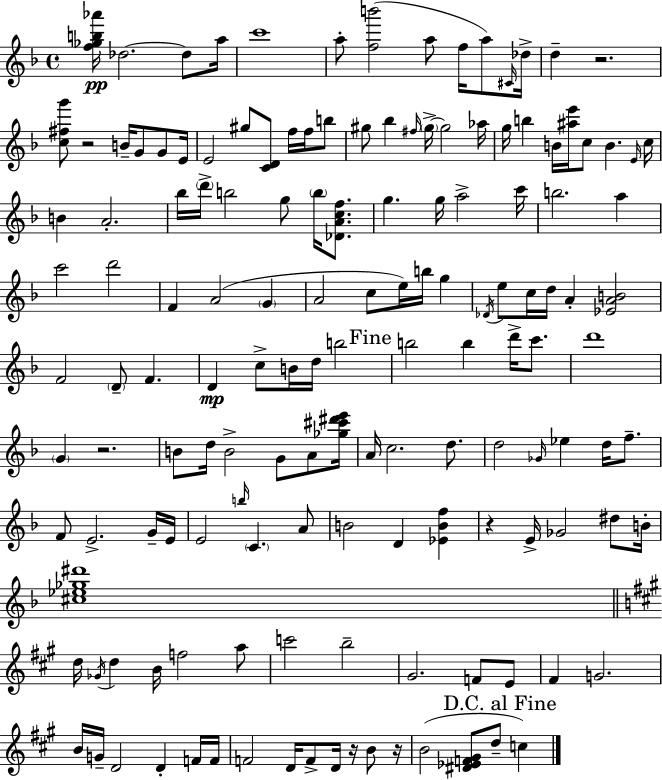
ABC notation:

X:1
T:
M:C
L:1/8
K:F
!pp![f_g=b_a']/2 _d6- _d =a/2 | c'8 | .a ([f=b']4 a f/2 a) {^C/2} !accent!_d/2 | !tenuto!d2 z6 |
[c^fg'] z4 !tenuto!=B/2 G G E/2 | E4 ^g [CD] f/2 f/2 =b | ^g b2 {^f/2} !accent!^g/2- ^g4 _a/2 | g/2 =b2 =B/2 [^ae']/2 c =B3 {E/2} c/2 |
=B2 .A6 | b/2 !accent!d'/2 =b4 g =b/2 [_DAcf]3/2 | g3 g/2 !accent!a4 c'/2 | =b6 a2 |
c'4 d'4 | F2 (A4 G2 | A4 c e/2) =b/2 g2 | {/_D/2} e c/2 =d/2 .A2 [_EA=B]4 |
F4 !tenuto!D F3 | !mp!D2 !accent!c =B/2 d/2 =b4 "^Fine"| =b4 =b2 !accent!d'/2 c'3/2 | d'8 |
G2 z6 | =B d/2 !accent!=B4 G A [_g^c'^d'e']/2 | A/2 c6 d3/2 | d4 {_G/2} _e2 d/2 !tenuto!f3/2 |
F !accent!E6 !tenuto!G/2 E/2 | E4 {=b/2} C3 A | =B4 D2 [_E=Bf]2 | z2 !accent!E/2 _G4 ^d .=B/2 |
[^c_e_g^d']8 ||
K:A
d/2 {/_G/2} d2 B/2 =f4 a | =c'4 !tenuto!b4 | G6 =F E | F2 =G6 |
B/2 !tenuto!=G/2 D4 .D2 =F/2 =F/2 | =F4 D/2 !accent!=F D/2 z/2 B z/2 | (B4 [^D_E=FG] !tenuto!=d =c2) "^D.C. al Fine"|]